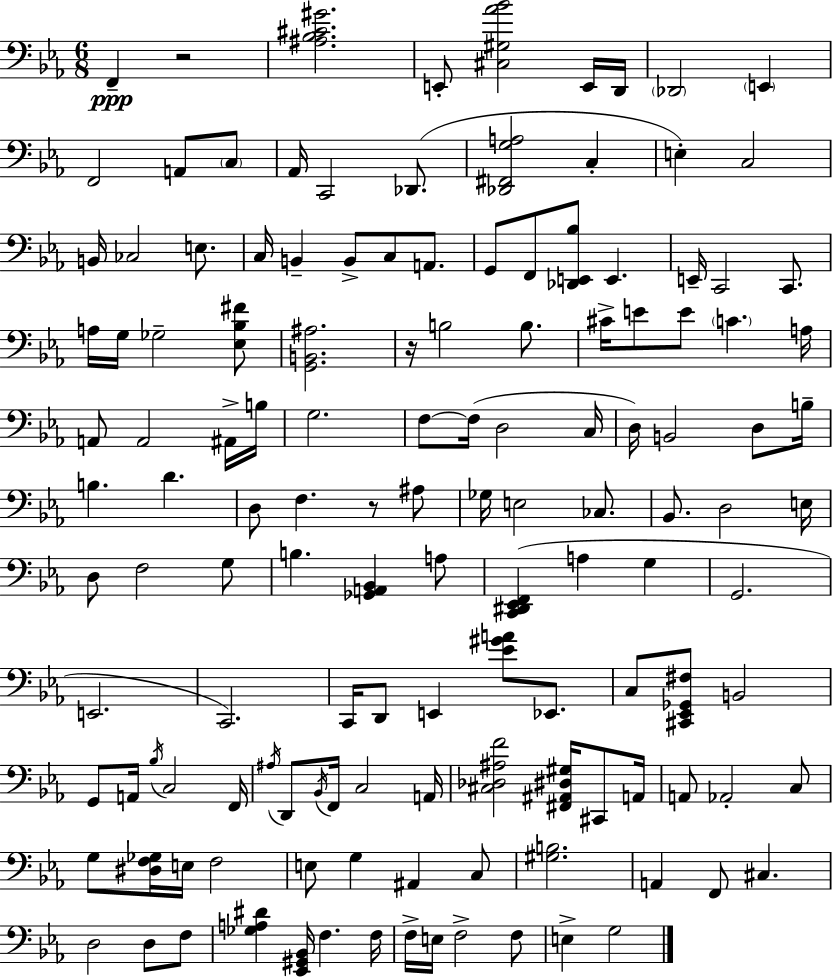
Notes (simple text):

F2/q R/h [A#3,Bb3,C#4,G#4]/h. E2/e [C#3,G#3,Ab4,Bb4]/h E2/s D2/s Db2/h E2/q F2/h A2/e C3/e Ab2/s C2/h Db2/e. [Db2,F#2,G3,A3]/h C3/q E3/q C3/h B2/s Cb3/h E3/e. C3/s B2/q B2/e C3/e A2/e. G2/e F2/e [Db2,E2,Bb3]/e E2/q. E2/s C2/h C2/e. A3/s G3/s Gb3/h [Eb3,Bb3,F#4]/e [G2,B2,A#3]/h. R/s B3/h B3/e. C#4/s E4/e E4/e C4/q. A3/s A2/e A2/h A#2/s B3/s G3/h. F3/e F3/s D3/h C3/s D3/s B2/h D3/e B3/s B3/q. D4/q. D3/e F3/q. R/e A#3/e Gb3/s E3/h Cb3/e. Bb2/e. D3/h E3/s D3/e F3/h G3/e B3/q. [Gb2,A2,Bb2]/q A3/e [C2,D#2,Eb2,F2]/q A3/q G3/q G2/h. E2/h. C2/h. C2/s D2/e E2/q [Eb4,G#4,A4]/e Eb2/e. C3/e [C#2,Eb2,Gb2,F#3]/e B2/h G2/e A2/s {Bb3/s} C3/h F2/s {A#3/s} D2/e {Bb2/s} F2/s C3/h A2/s [C#3,Db3,A#3,F4]/h [F#2,A#2,D#3,G#3]/s C#2/e A2/s A2/e Ab2/h C3/e G3/e [D#3,F3,Gb3]/s E3/s F3/h E3/e G3/q A#2/q C3/e [G#3,B3]/h. A2/q F2/e C#3/q. D3/h D3/e F3/e [Gb3,A3,D#4]/q [Eb2,G#2,Bb2]/s F3/q. F3/s F3/s E3/s F3/h F3/e E3/q G3/h